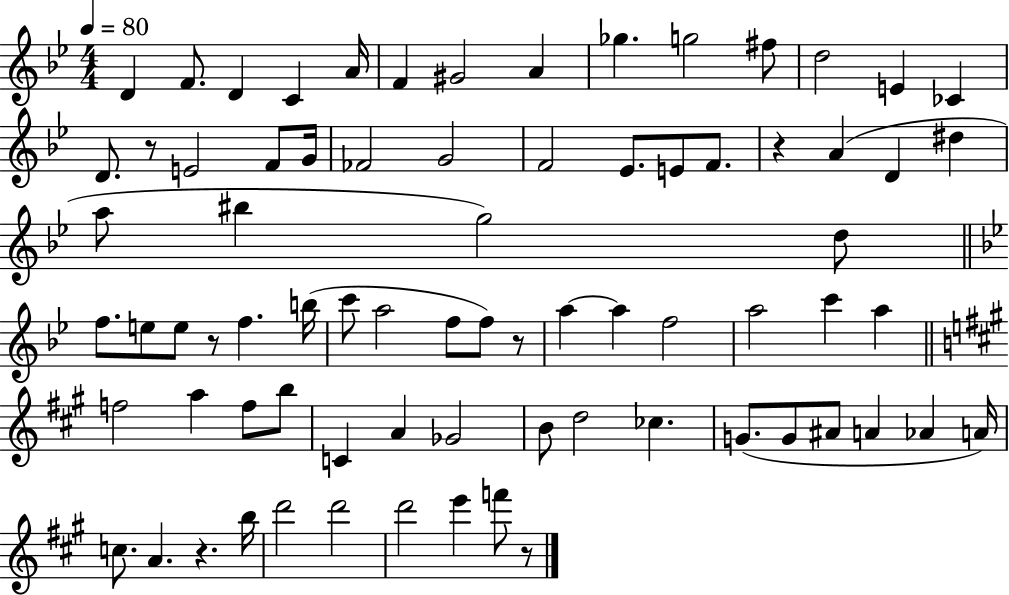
{
  \clef treble
  \numericTimeSignature
  \time 4/4
  \key bes \major
  \tempo 4 = 80
  d'4 f'8. d'4 c'4 a'16 | f'4 gis'2 a'4 | ges''4. g''2 fis''8 | d''2 e'4 ces'4 | \break d'8. r8 e'2 f'8 g'16 | fes'2 g'2 | f'2 ees'8. e'8 f'8. | r4 a'4( d'4 dis''4 | \break a''8 bis''4 g''2) d''8 | \bar "||" \break \key g \minor f''8. e''8 e''8 r8 f''4. b''16( | c'''8 a''2 f''8 f''8) r8 | a''4~ a''4 f''2 | a''2 c'''4 a''4 | \break \bar "||" \break \key a \major f''2 a''4 f''8 b''8 | c'4 a'4 ges'2 | b'8 d''2 ces''4. | g'8.( g'8 ais'8 a'4 aes'4 a'16) | \break c''8. a'4. r4. b''16 | d'''2 d'''2 | d'''2 e'''4 f'''8 r8 | \bar "|."
}